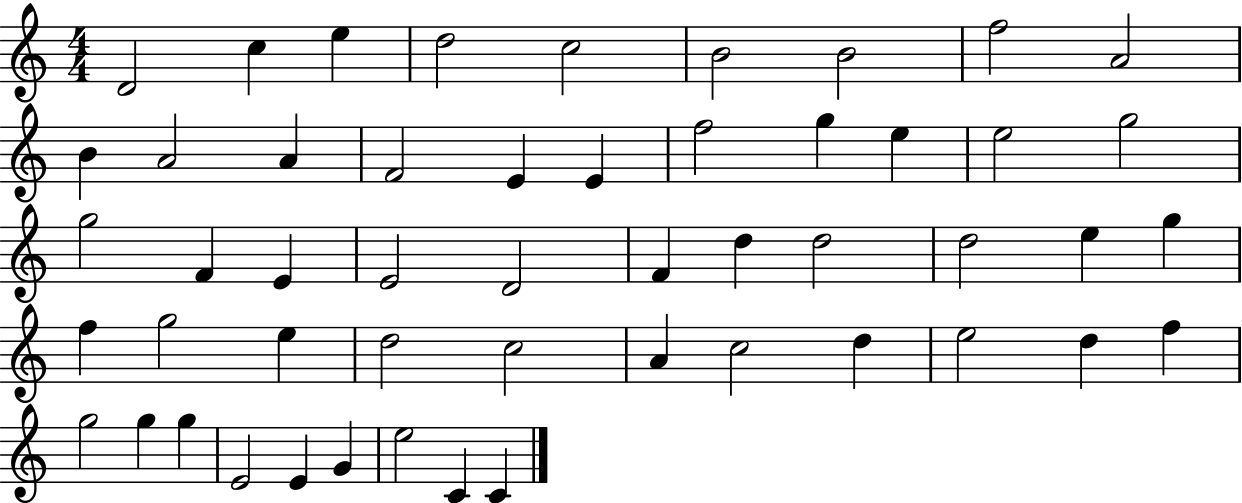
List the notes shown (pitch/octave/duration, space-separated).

D4/h C5/q E5/q D5/h C5/h B4/h B4/h F5/h A4/h B4/q A4/h A4/q F4/h E4/q E4/q F5/h G5/q E5/q E5/h G5/h G5/h F4/q E4/q E4/h D4/h F4/q D5/q D5/h D5/h E5/q G5/q F5/q G5/h E5/q D5/h C5/h A4/q C5/h D5/q E5/h D5/q F5/q G5/h G5/q G5/q E4/h E4/q G4/q E5/h C4/q C4/q